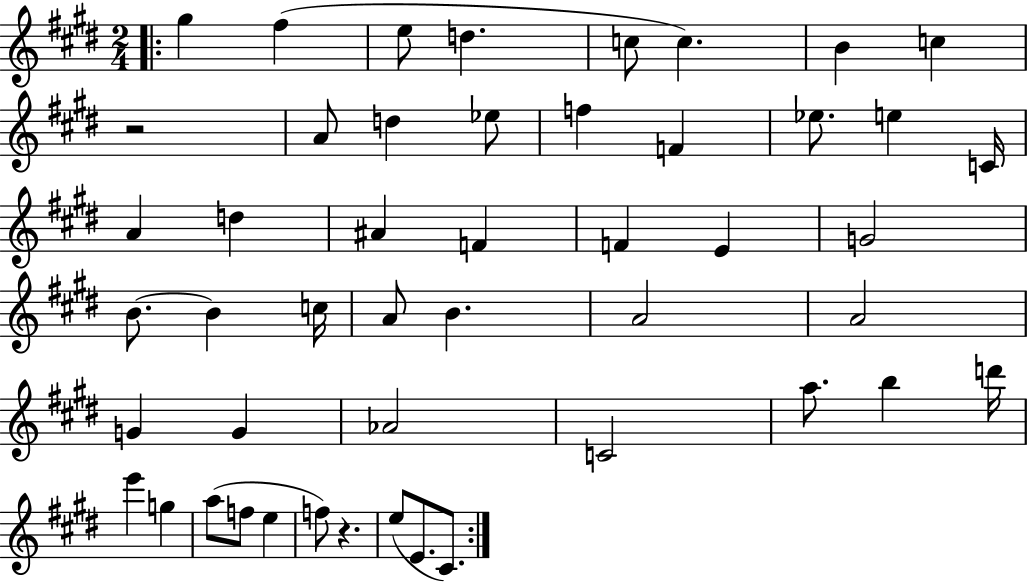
{
  \clef treble
  \numericTimeSignature
  \time 2/4
  \key e \major
  \repeat volta 2 { \bar ".|:" gis''4 fis''4( | e''8 d''4. | c''8 c''4.) | b'4 c''4 | \break r2 | a'8 d''4 ees''8 | f''4 f'4 | ees''8. e''4 c'16 | \break a'4 d''4 | ais'4 f'4 | f'4 e'4 | g'2 | \break b'8.~ b'4 c''16 | a'8 b'4. | a'2 | a'2 | \break g'4 g'4 | aes'2 | c'2 | a''8. b''4 d'''16 | \break e'''4 g''4 | a''8( f''8 e''4 | f''8) r4. | e''8( e'8. cis'8.) | \break }
}